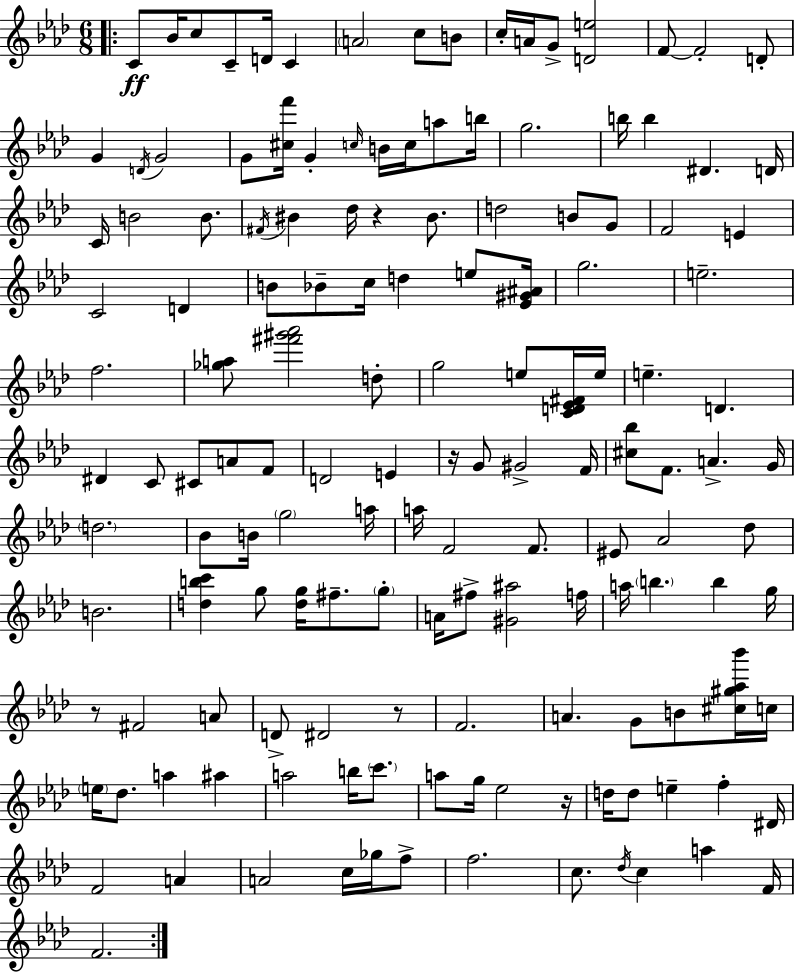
{
  \clef treble
  \numericTimeSignature
  \time 6/8
  \key f \minor
  \repeat volta 2 { \bar ".|:" c'8\ff bes'16 c''8 c'8-- d'16 c'4 | \parenthesize a'2 c''8 b'8 | c''16-. a'16 g'8-> <d' e''>2 | f'8~ f'2-. d'8-. | \break g'4 \acciaccatura { d'16 } g'2 | g'8 <cis'' f'''>16 g'4-. \grace { c''16 } b'16 c''16 a''8 b''16 | g''2. | b''16 b''4 dis'4. d'16 | \break c'16 b'2 b'8. | \acciaccatura { fis'16 } bis'4 des''16 r4 bis'8. | d''2 b'8 g'8 | f'2 e'4 | \break c'2 d'4 | b'8 bes'8-- c''16 d''4 e''8 <ees' gis' ais'>16 | g''2. | e''2.-- | \break f''2. | <ges'' a''>8 <fis''' gis''' aes'''>2 d''8-. | g''2 e''8 <c' d' ees' fis'>16 e''16 | e''4.-- d'4. | \break dis'4 c'8 cis'8 a'8 f'8 | d'2 e'4 | r16 g'8 gis'2-> f'16 | <cis'' bes''>8 f'8. a'4.-> g'16 | \break \parenthesize d''2. | bes'8 b'16 \parenthesize g''2 a''16 | a''16 f'2 f'8. | eis'8 aes'2 des''8 | \break b'2. | <d'' b'' c'''>4 g''8 <d'' g''>16 fis''8.-- \parenthesize g''8-. | a'16 fis''8-> <gis' ais''>2 f''16 | a''16 \parenthesize b''4. b''4 g''16 | \break r8 fis'2 a'8 | d'8-> dis'2 r8 | f'2. | a'4. g'8 b'8 <cis'' gis'' aes'' bes'''>16 c''16 | \break \parenthesize e''16 des''8. a''4 ais''4 | a''2 b''16 \parenthesize c'''8. | a''8 g''16 ees''2 r16 | d''16 d''8 e''4-- f''4-. dis'16 | \break f'2 a'4 | a'2 c''16 ges''16 f''8-> | f''2. | c''8. \acciaccatura { des''16 } c''4 a''4 f'16 | \break f'2. | }
}